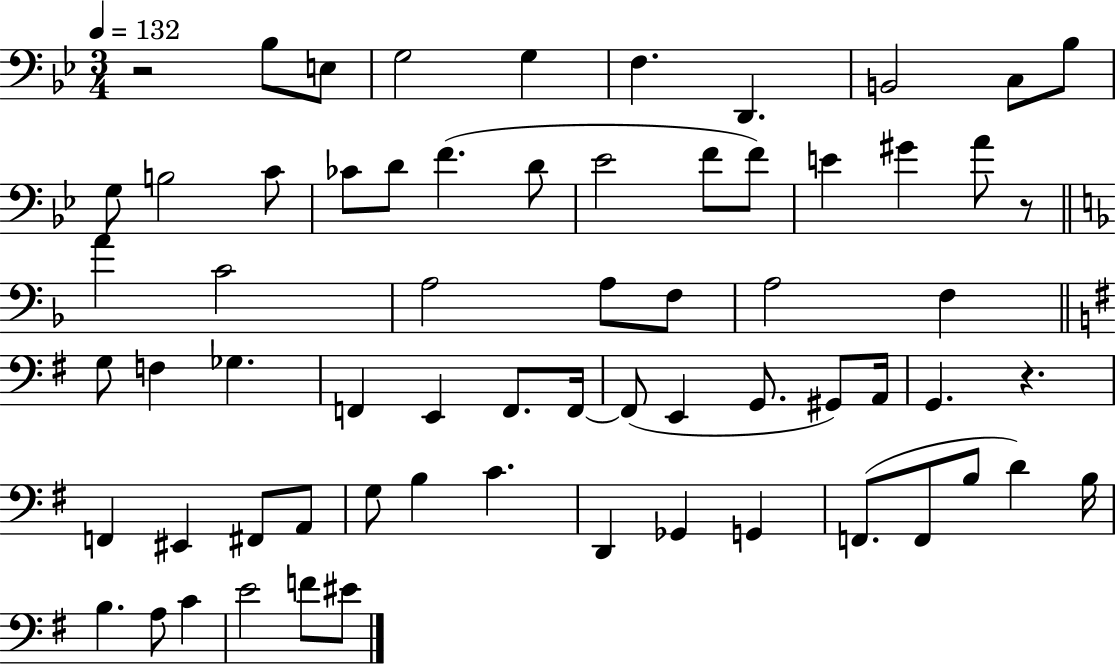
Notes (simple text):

R/h Bb3/e E3/e G3/h G3/q F3/q. D2/q. B2/h C3/e Bb3/e G3/e B3/h C4/e Cb4/e D4/e F4/q. D4/e Eb4/h F4/e F4/e E4/q G#4/q A4/e R/e A4/q C4/h A3/h A3/e F3/e A3/h F3/q G3/e F3/q Gb3/q. F2/q E2/q F2/e. F2/s F2/e E2/q G2/e. G#2/e A2/s G2/q. R/q. F2/q E#2/q F#2/e A2/e G3/e B3/q C4/q. D2/q Gb2/q G2/q F2/e. F2/e B3/e D4/q B3/s B3/q. A3/e C4/q E4/h F4/e E#4/e